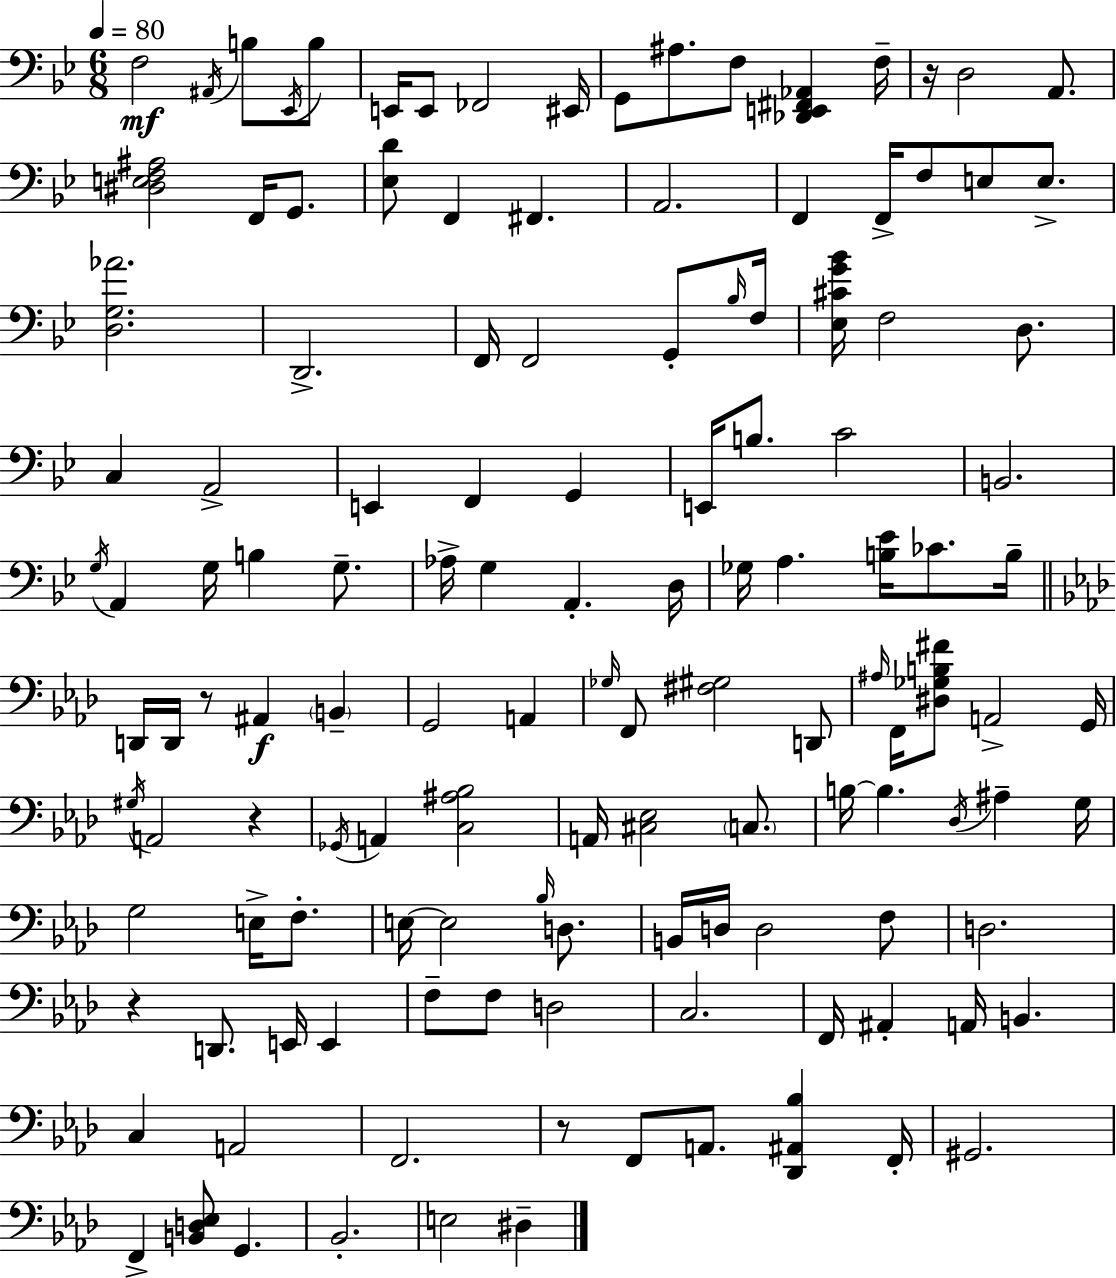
F3/h {A#2/s} B3/e {Eb2/s} B3/e E2/s E2/e Fb2/h E#2/s G2/e A#3/e. F3/e [Db2,E2,F#2,Ab2]/q F3/s R/s D3/h A2/e. [D#3,E3,F3,A#3]/h F2/s G2/e. [Eb3,D4]/e F2/q F#2/q. A2/h. F2/q F2/s F3/e E3/e E3/e. [D3,G3,Ab4]/h. D2/h. F2/s F2/h G2/e {Bb3/s} F3/s [Eb3,C#4,G4,Bb4]/s F3/h D3/e. C3/q A2/h E2/q F2/q G2/q E2/s B3/e. C4/h B2/h. {G3/s} A2/q G3/s B3/q G3/e. Ab3/s G3/q A2/q. D3/s Gb3/s A3/q. [B3,Eb4]/s Cb4/e. B3/s D2/s D2/s R/e A#2/q B2/q G2/h A2/q {Gb3/s} F2/e [F#3,G#3]/h D2/e {A#3/s} F2/s [D#3,Gb3,B3,F#4]/e A2/h G2/s {G#3/s} A2/h R/q {Gb2/s} A2/q [C3,A#3,Bb3]/h A2/s [C#3,Eb3]/h C3/e. B3/s B3/q. {Db3/s} A#3/q G3/s G3/h E3/s F3/e. E3/s E3/h {Bb3/s} D3/e. B2/s D3/s D3/h F3/e D3/h. R/q D2/e. E2/s E2/q F3/e F3/e D3/h C3/h. F2/s A#2/q A2/s B2/q. C3/q A2/h F2/h. R/e F2/e A2/e. [Db2,A#2,Bb3]/q F2/s G#2/h. F2/q [B2,D3,Eb3]/e G2/q. Bb2/h. E3/h D#3/q